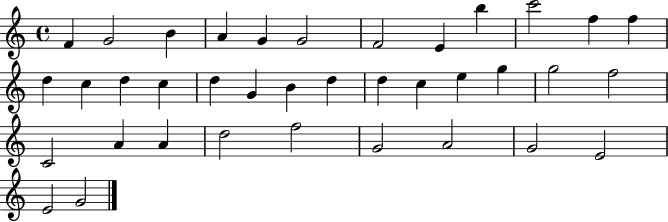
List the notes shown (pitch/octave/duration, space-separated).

F4/q G4/h B4/q A4/q G4/q G4/h F4/h E4/q B5/q C6/h F5/q F5/q D5/q C5/q D5/q C5/q D5/q G4/q B4/q D5/q D5/q C5/q E5/q G5/q G5/h F5/h C4/h A4/q A4/q D5/h F5/h G4/h A4/h G4/h E4/h E4/h G4/h